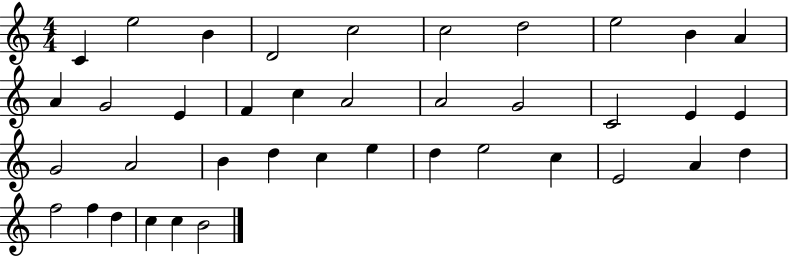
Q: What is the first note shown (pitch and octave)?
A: C4